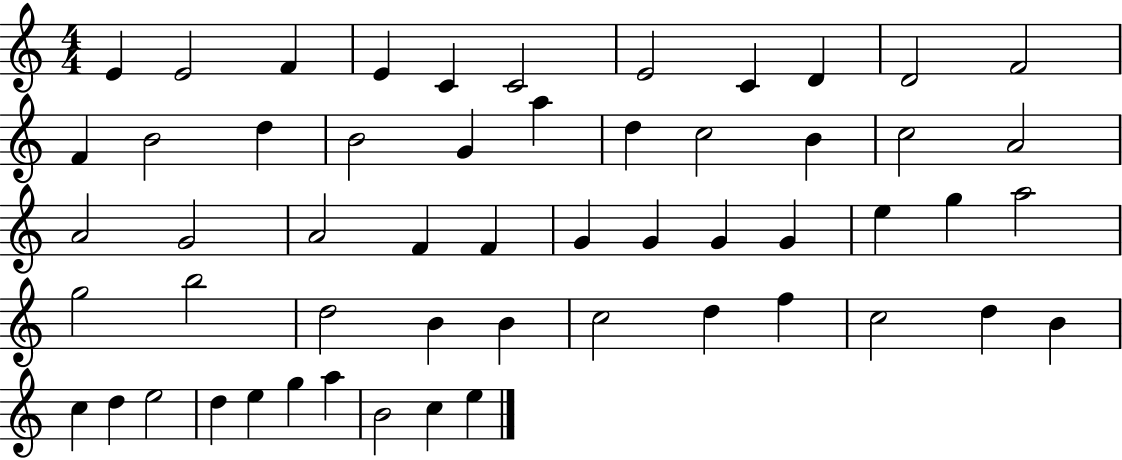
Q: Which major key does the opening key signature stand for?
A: C major